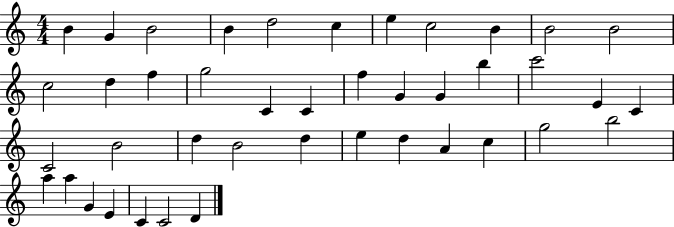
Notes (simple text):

B4/q G4/q B4/h B4/q D5/h C5/q E5/q C5/h B4/q B4/h B4/h C5/h D5/q F5/q G5/h C4/q C4/q F5/q G4/q G4/q B5/q C6/h E4/q C4/q C4/h B4/h D5/q B4/h D5/q E5/q D5/q A4/q C5/q G5/h B5/h A5/q A5/q G4/q E4/q C4/q C4/h D4/q